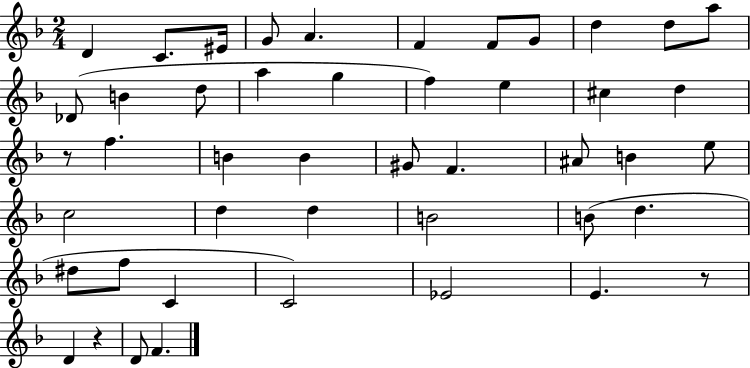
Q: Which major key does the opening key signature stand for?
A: F major